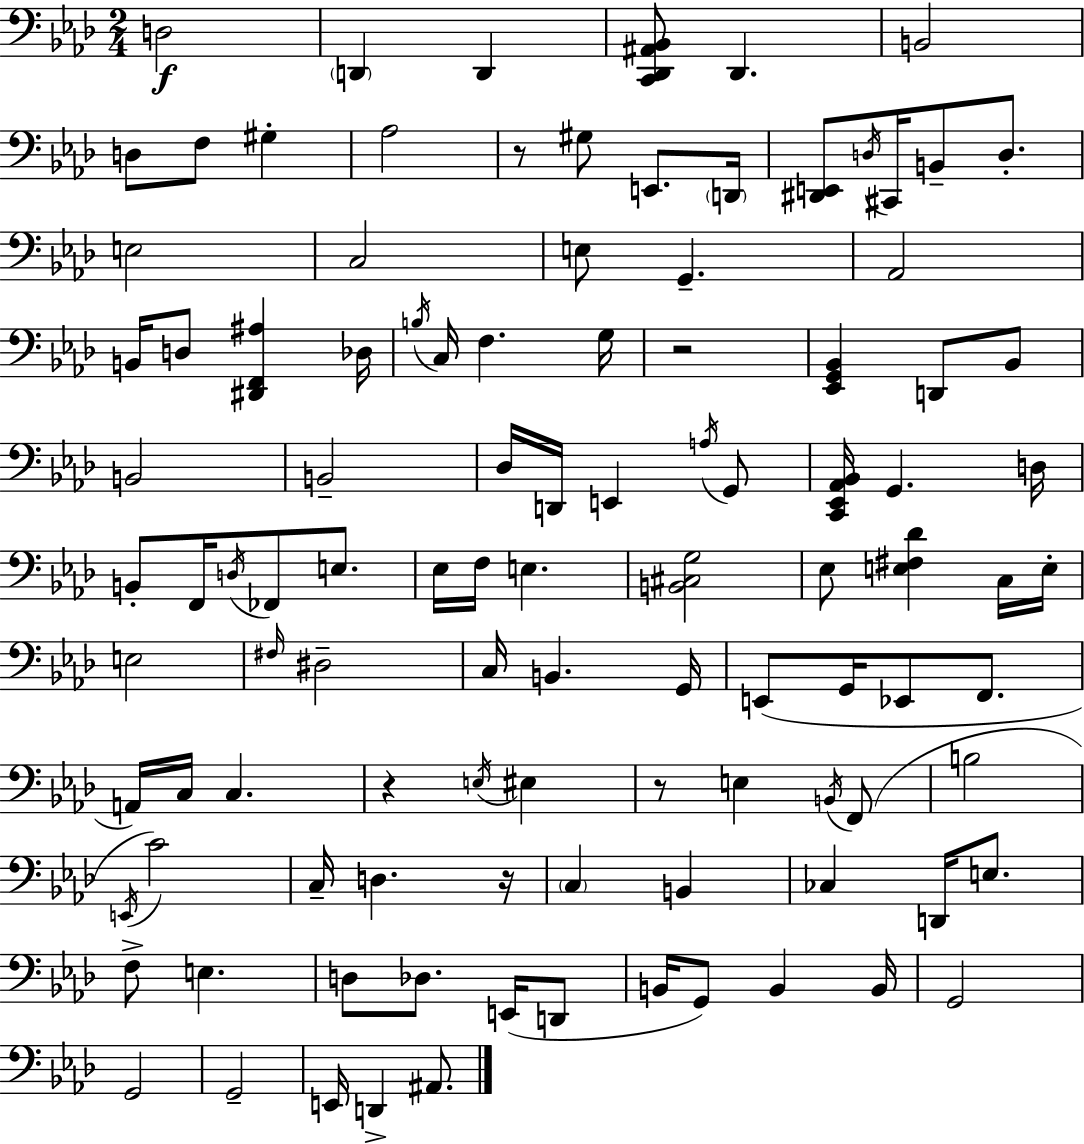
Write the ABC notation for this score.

X:1
T:
M:2/4
L:1/8
K:Fm clef=bass
!f!=D,4 | =D,,2 =D,,2 | [C,,D,,^A,,B,,] D,,3 | =B,,4 |
=D, F, .^G,2 | A,4 | z ^G, =E,,3/2 =D,,/2 | [^D,,=E,,] {/=D,/2} ^C,,/2 !tenuto!=B,, .=D,3/2 |
=E,4 | C,4 | =E, !tenuto!G,,3 | A,,4 |
=B,,/2 =D, [^D,,F,,^A,]2 _D,/2 | {/=B,/2} C,/2 F,3 G,/2 | z4 | [E,,G,,B,,]2 =D,, B,, |
=B,,4 | !tenuto!=B,,4 | D,/2 =D,,/2 =E,,2 {/=A,/2} G,, | [C,,E,,A,,B,,]/2 G,,3 =D,/2 |
.=B,, F,,/2 {/=D,/2} _F,, =E,3/2 | E,/2 F,/2 =E,3 | [=B,,^C,G,]4 | E, [=E,^F,D]2 C,/2 .=E,/2 |
=E,4 | {^F,/2} !tenuto!^D,4 | C,/2 =B,,3 G,,/2 | (=E,, G,,/2 _E,, F,,3/2 |
=A,,/2) C,/2 C,3 | z2 {/=E,/2} ^E,2 | z =E,2 {/=B,,/2} (F,, | =B,4 |
{/=E,,/2} C4) | !tenuto!C,/2 =D,3 z/2 | C,2 =B,,2 | _C,2 =D,,/2 =E,3/2 |
!accent!F, =E,3 | =D, _D,3/2 (=E,,/2 =D,, | =B,,/2 G,,) =B,,2 =B,,/2 | G,,4 |
G,,4 | !tenuto!G,,4 | =E,,/2 !accent!=D,,2 ^A,,3/2 |]